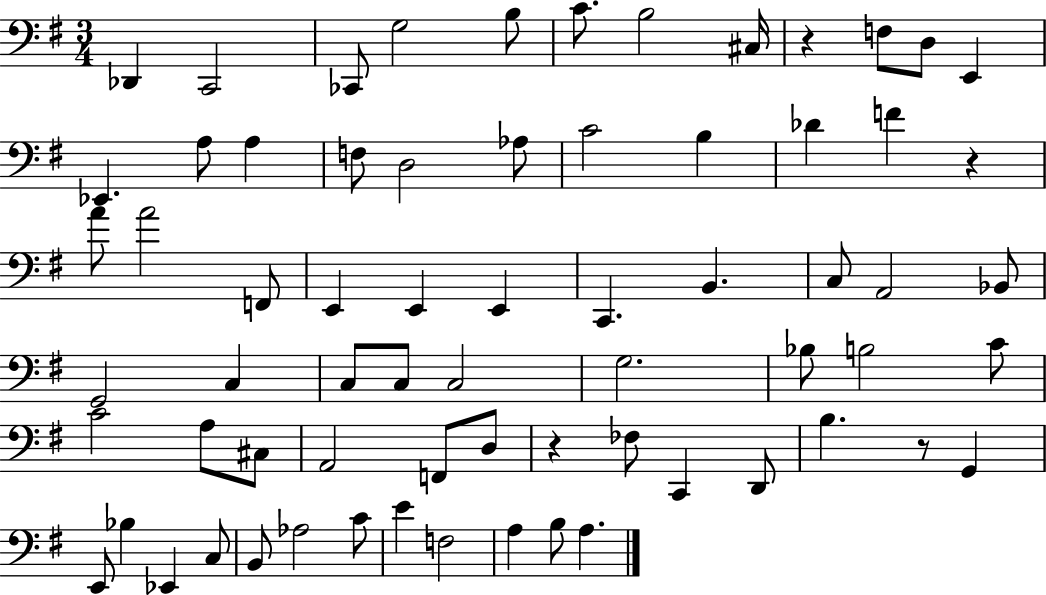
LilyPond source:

{
  \clef bass
  \numericTimeSignature
  \time 3/4
  \key g \major
  des,4 c,2 | ces,8 g2 b8 | c'8. b2 cis16 | r4 f8 d8 e,4 | \break ees,4. a8 a4 | f8 d2 aes8 | c'2 b4 | des'4 f'4 r4 | \break a'8 a'2 f,8 | e,4 e,4 e,4 | c,4. b,4. | c8 a,2 bes,8 | \break g,2 c4 | c8 c8 c2 | g2. | bes8 b2 c'8 | \break c'2 a8 cis8 | a,2 f,8 d8 | r4 fes8 c,4 d,8 | b4. r8 g,4 | \break e,8 bes4 ees,4 c8 | b,8 aes2 c'8 | e'4 f2 | a4 b8 a4. | \break \bar "|."
}